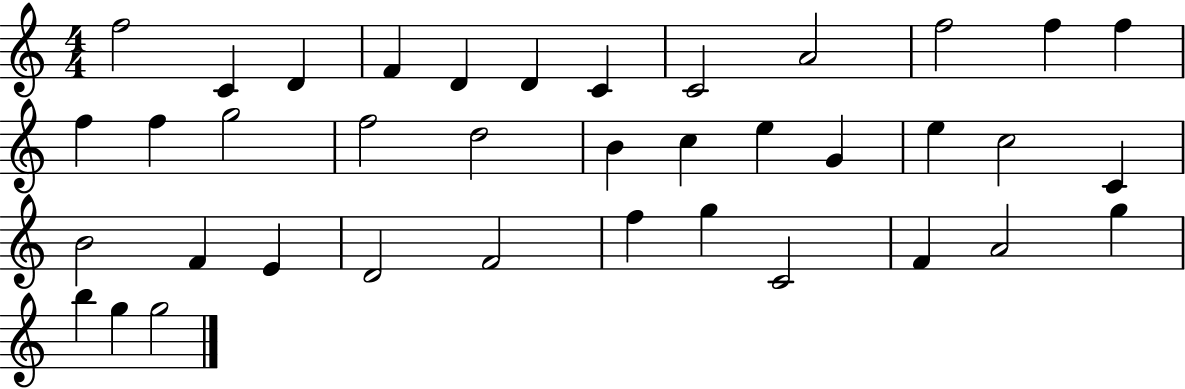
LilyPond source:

{
  \clef treble
  \numericTimeSignature
  \time 4/4
  \key c \major
  f''2 c'4 d'4 | f'4 d'4 d'4 c'4 | c'2 a'2 | f''2 f''4 f''4 | \break f''4 f''4 g''2 | f''2 d''2 | b'4 c''4 e''4 g'4 | e''4 c''2 c'4 | \break b'2 f'4 e'4 | d'2 f'2 | f''4 g''4 c'2 | f'4 a'2 g''4 | \break b''4 g''4 g''2 | \bar "|."
}